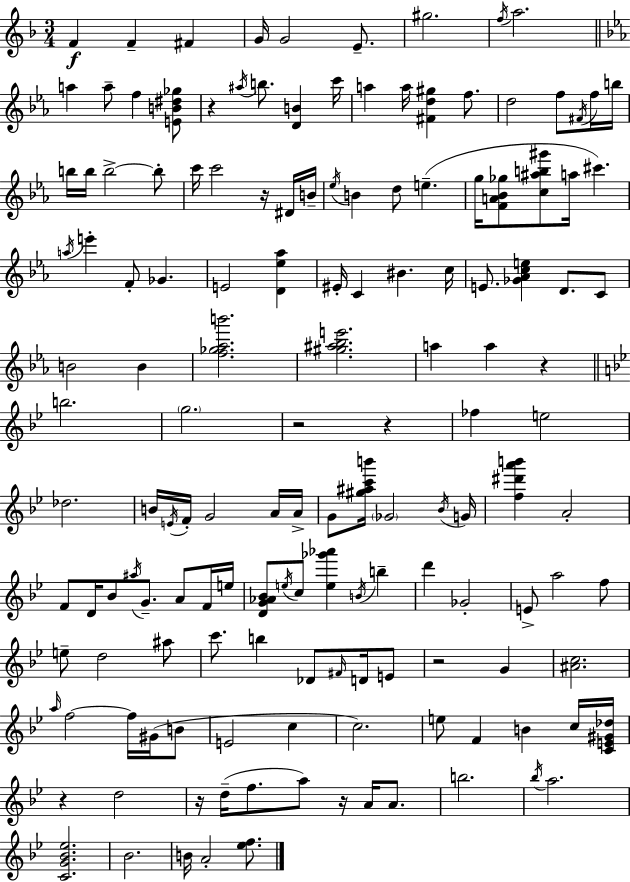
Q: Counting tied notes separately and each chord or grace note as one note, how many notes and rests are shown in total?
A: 147